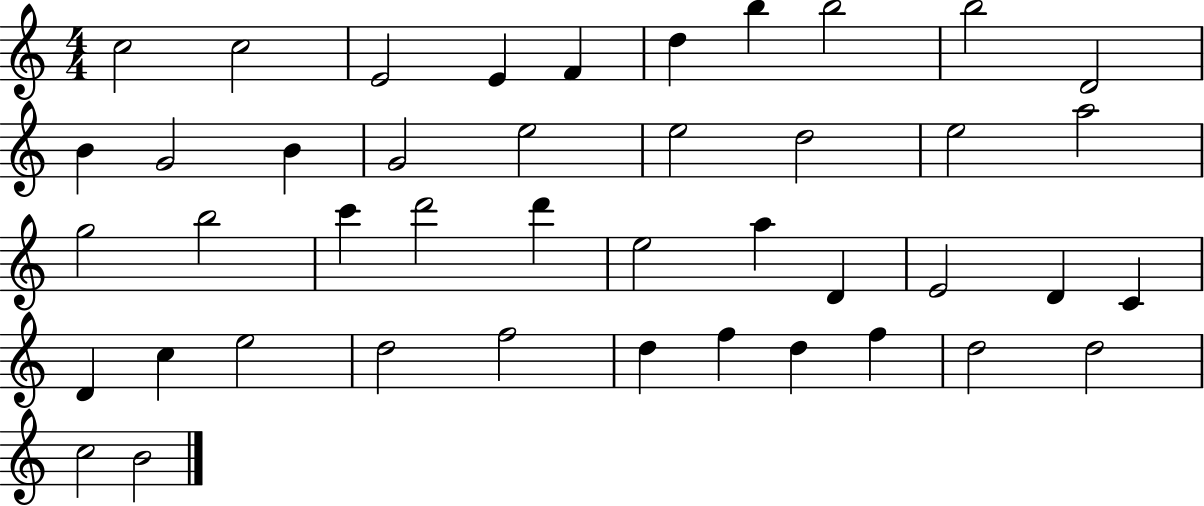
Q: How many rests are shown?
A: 0